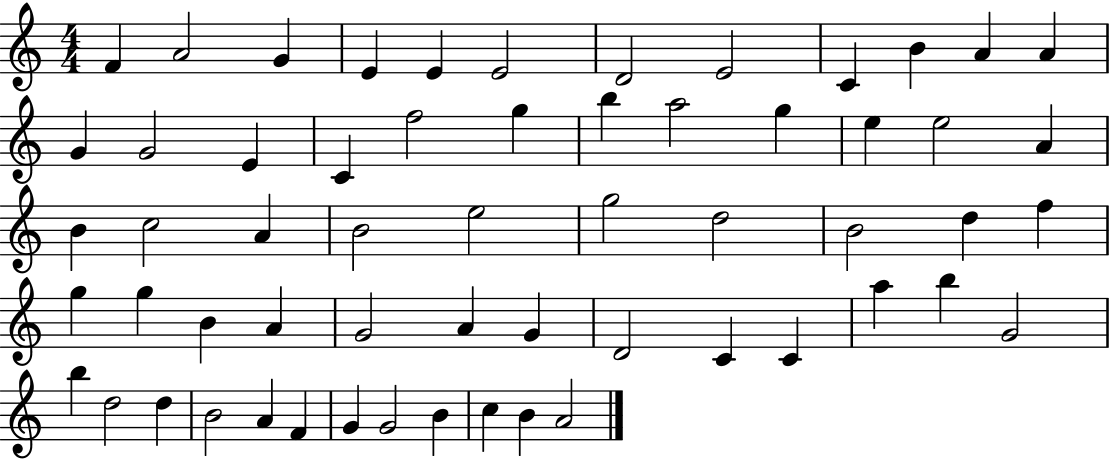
X:1
T:
M:4/4
L:1/8
K:C
F2 A4 G2 | E2 E2 E4 | D4 E4 | C2 B2 A2 A2 |
G2 G4 E2 | C2 f4 g2 | b2 a4 g2 | e2 e4 A2 |
B2 c4 A2 | B4 e4 | g4 d4 | B4 d2 f2 |
g2 g2 B2 A2 | G4 A2 G2 | D4 C2 C2 | a2 b2 G4 |
b2 d4 d2 | B4 A2 F2 | G2 G4 B2 | c2 B2 A4 |]